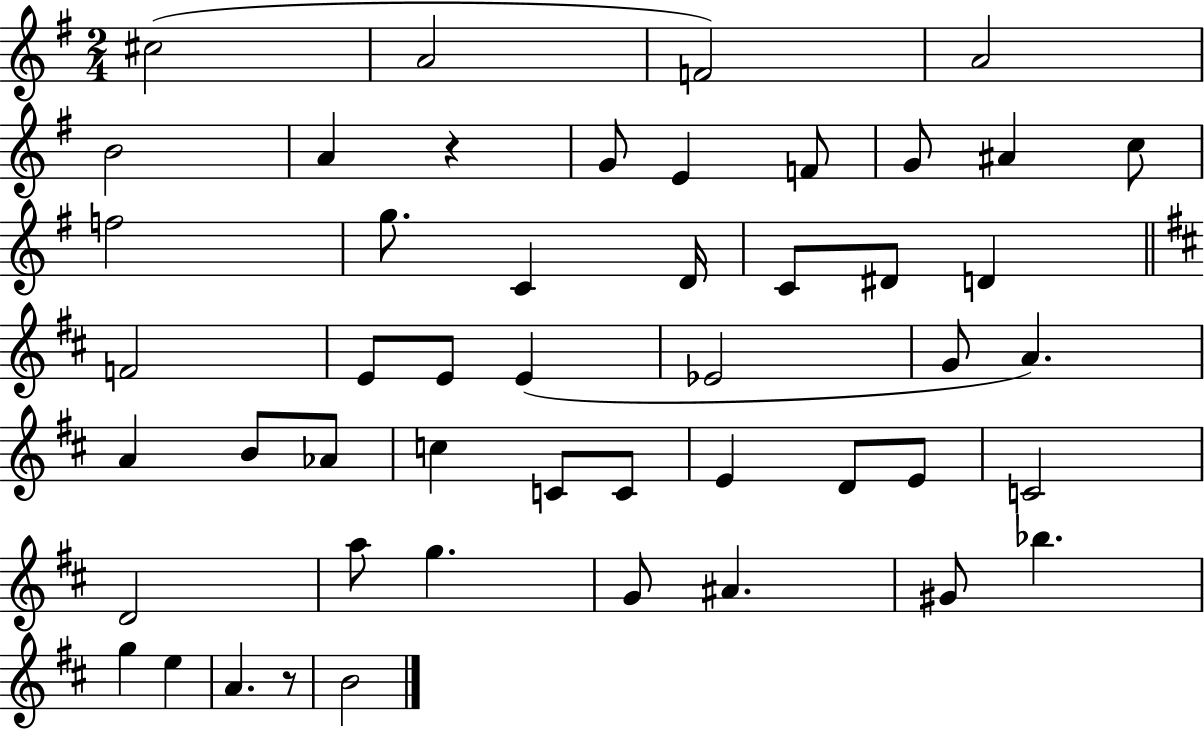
{
  \clef treble
  \numericTimeSignature
  \time 2/4
  \key g \major
  cis''2( | a'2 | f'2) | a'2 | \break b'2 | a'4 r4 | g'8 e'4 f'8 | g'8 ais'4 c''8 | \break f''2 | g''8. c'4 d'16 | c'8 dis'8 d'4 | \bar "||" \break \key d \major f'2 | e'8 e'8 e'4( | ees'2 | g'8 a'4.) | \break a'4 b'8 aes'8 | c''4 c'8 c'8 | e'4 d'8 e'8 | c'2 | \break d'2 | a''8 g''4. | g'8 ais'4. | gis'8 bes''4. | \break g''4 e''4 | a'4. r8 | b'2 | \bar "|."
}